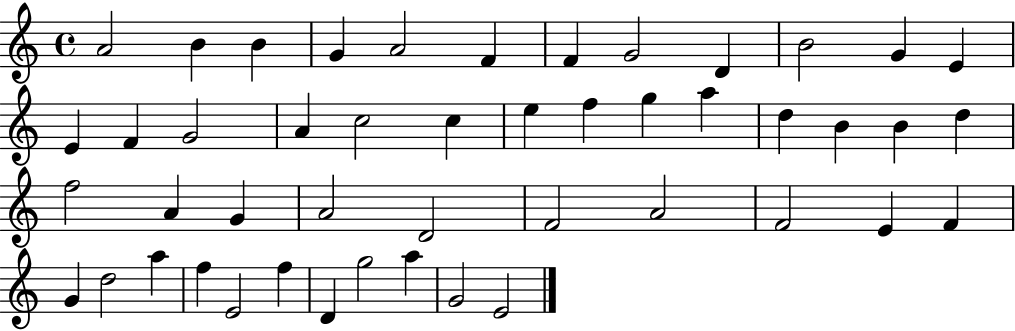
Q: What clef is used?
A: treble